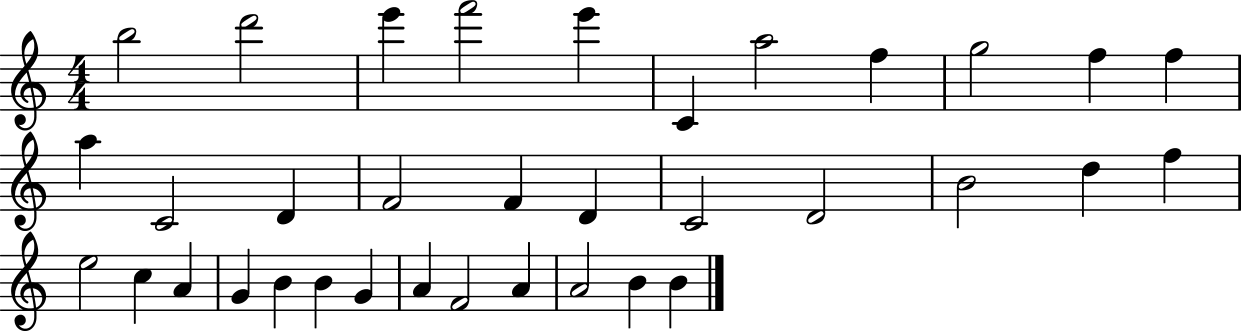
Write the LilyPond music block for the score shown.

{
  \clef treble
  \numericTimeSignature
  \time 4/4
  \key c \major
  b''2 d'''2 | e'''4 f'''2 e'''4 | c'4 a''2 f''4 | g''2 f''4 f''4 | \break a''4 c'2 d'4 | f'2 f'4 d'4 | c'2 d'2 | b'2 d''4 f''4 | \break e''2 c''4 a'4 | g'4 b'4 b'4 g'4 | a'4 f'2 a'4 | a'2 b'4 b'4 | \break \bar "|."
}